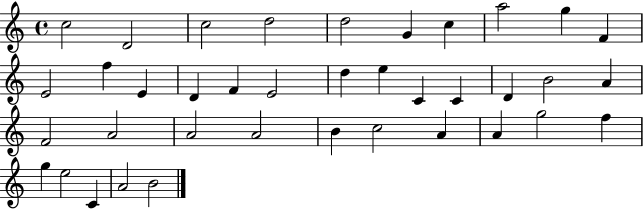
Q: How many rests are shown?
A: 0